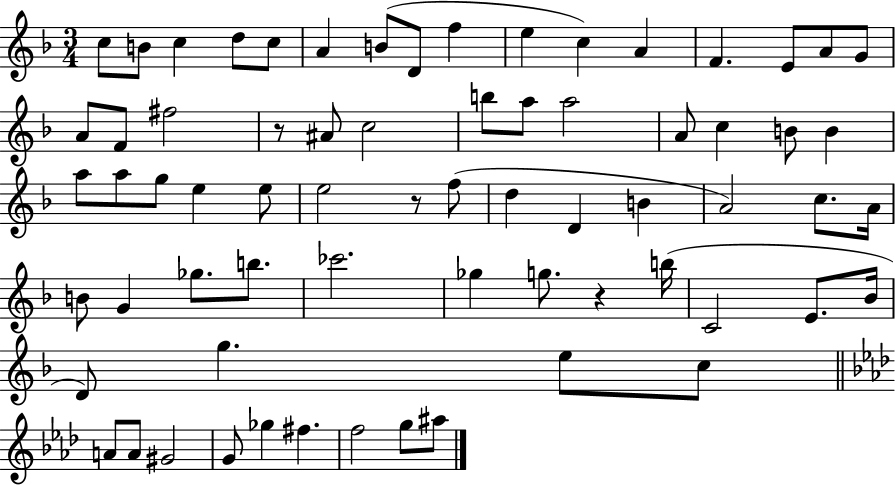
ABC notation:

X:1
T:
M:3/4
L:1/8
K:F
c =B c2 d c | A2 (=B D f2 | e2 c2) A2 | F3 E A G |
A F ^f4 | z ^A c4 | =b a a4 | A c2 =B =B2 |
a a g e2 e | e4 z (f | d2 D2 =B2 | A4) c3/2 A/2 |
=B G2 _g3/2 =b3/2 | _c'6 | _g2 =g3/2 z2 (=b/2 | C4 E3/2 B/2 |
D) g3 e c ||
K:Fm
=A =A ^G4 | G _g2 ^f3 | f4 g ^a |]